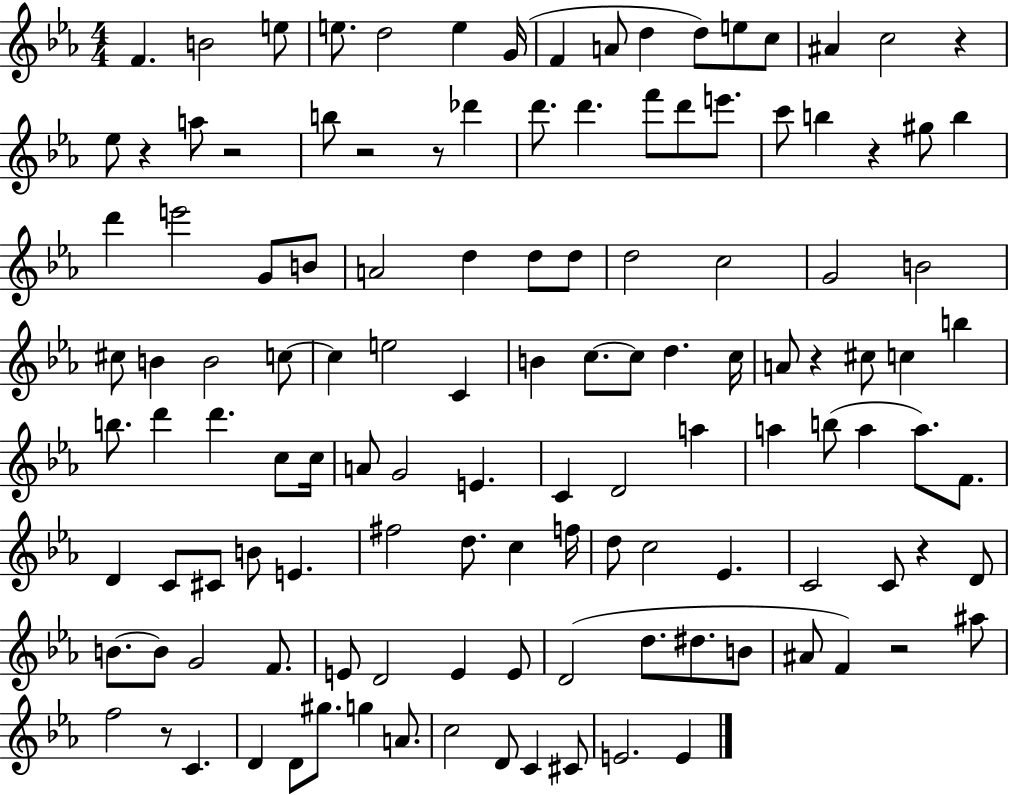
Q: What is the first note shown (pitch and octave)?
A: F4